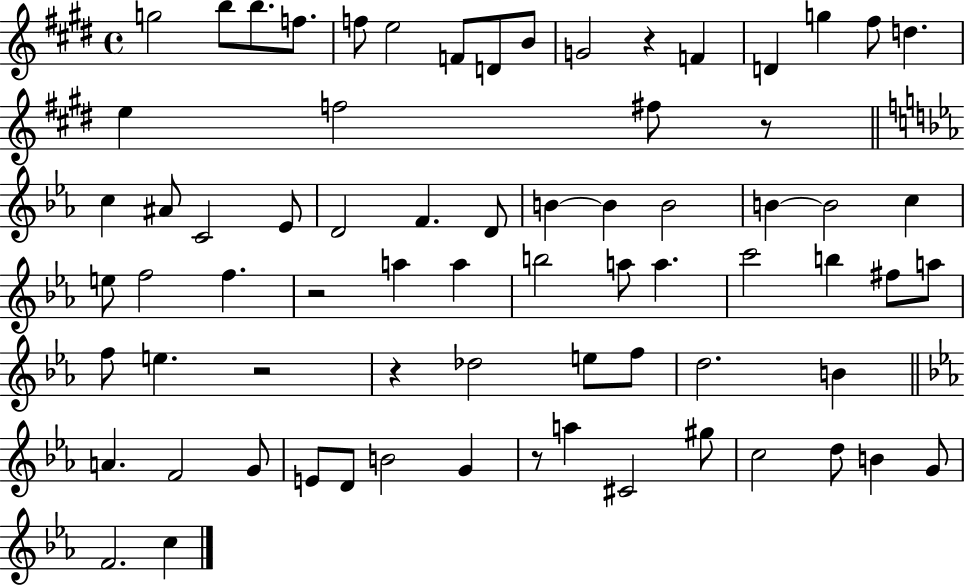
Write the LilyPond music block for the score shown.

{
  \clef treble
  \time 4/4
  \defaultTimeSignature
  \key e \major
  g''2 b''8 b''8. f''8. | f''8 e''2 f'8 d'8 b'8 | g'2 r4 f'4 | d'4 g''4 fis''8 d''4. | \break e''4 f''2 fis''8 r8 | \bar "||" \break \key ees \major c''4 ais'8 c'2 ees'8 | d'2 f'4. d'8 | b'4~ b'4 b'2 | b'4~ b'2 c''4 | \break e''8 f''2 f''4. | r2 a''4 a''4 | b''2 a''8 a''4. | c'''2 b''4 fis''8 a''8 | \break f''8 e''4. r2 | r4 des''2 e''8 f''8 | d''2. b'4 | \bar "||" \break \key c \minor a'4. f'2 g'8 | e'8 d'8 b'2 g'4 | r8 a''4 cis'2 gis''8 | c''2 d''8 b'4 g'8 | \break f'2. c''4 | \bar "|."
}